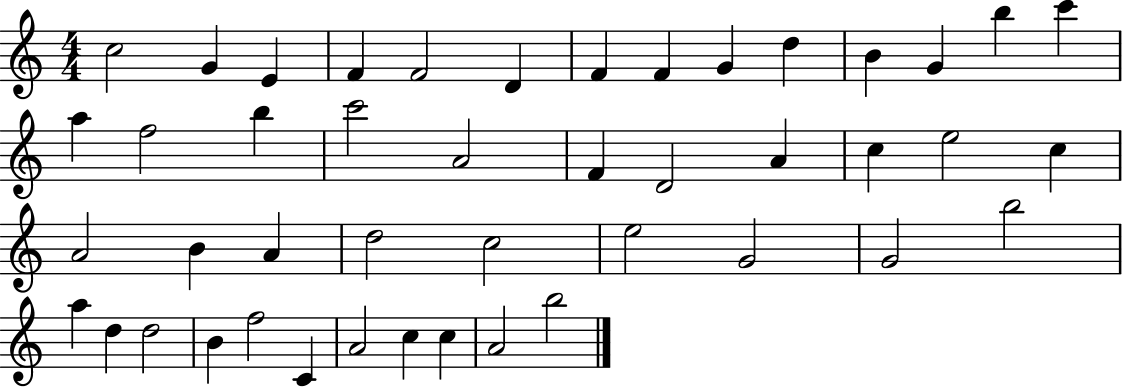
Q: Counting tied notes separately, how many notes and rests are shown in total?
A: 45